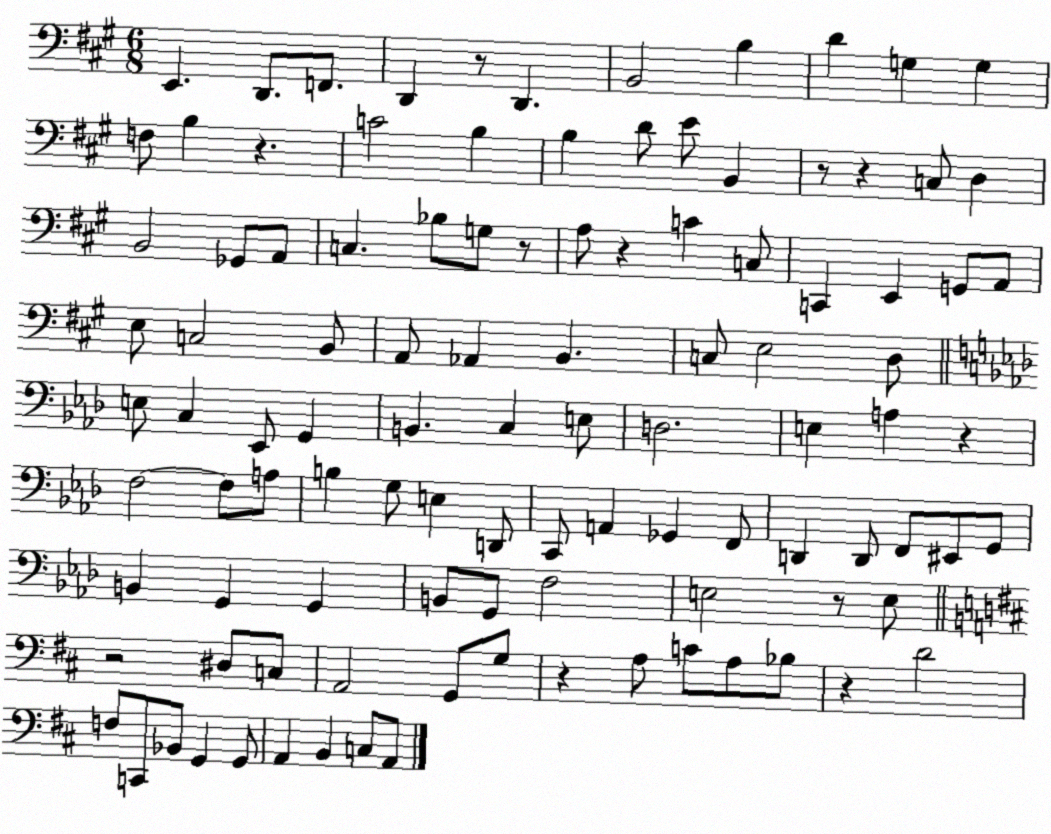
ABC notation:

X:1
T:
M:6/8
L:1/8
K:A clef=bass
E,,3 D,,3/2 =F,,3/2 | D,,2 z D,,3 | B,,4 B,2 | D2 =G,2 =G,2 |
=F, B,2 z3 | =C4 B,2 | B,2 D E B,,2 | z z2 =C, D,2 |
B,,4 _G,, A,, | =C,3 _B, =G, z | A, z2 =C2 =C, | =C,,2 E,,2 =G,, A,, |
E, =C,4 B,, | A,, _A,,2 B,,3 | =C, E,4 D, ||
K:Fm clef=bass
=E, C,2 _E,, G,,2 | =B,,3 C,2 =E, | =D,6 | =E,2 =A,2 z2 |
F,4- F, =A, | =B,2 G, =E,2 =D,, | C,, =A,,2 _G,,2 F,, | =D,,2 =D,, F,, ^E,, G,, |
=B,,2 G,,2 G,,2 | =B,, G,, F,4 | =E,4 z =E, ||
K:Bm clef=bass
z4 ^D, =C, | A,,4 G,, G, | z2 A, =C A, _B, | z2 D4 |
=F, =C,, _B,, G,,2 G,, | A,,2 B,,2 =C, A,, |]